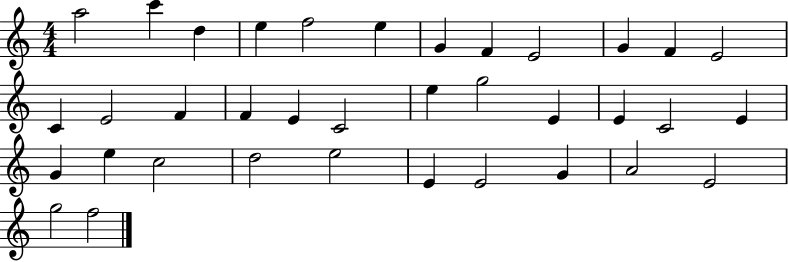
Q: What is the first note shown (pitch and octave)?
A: A5